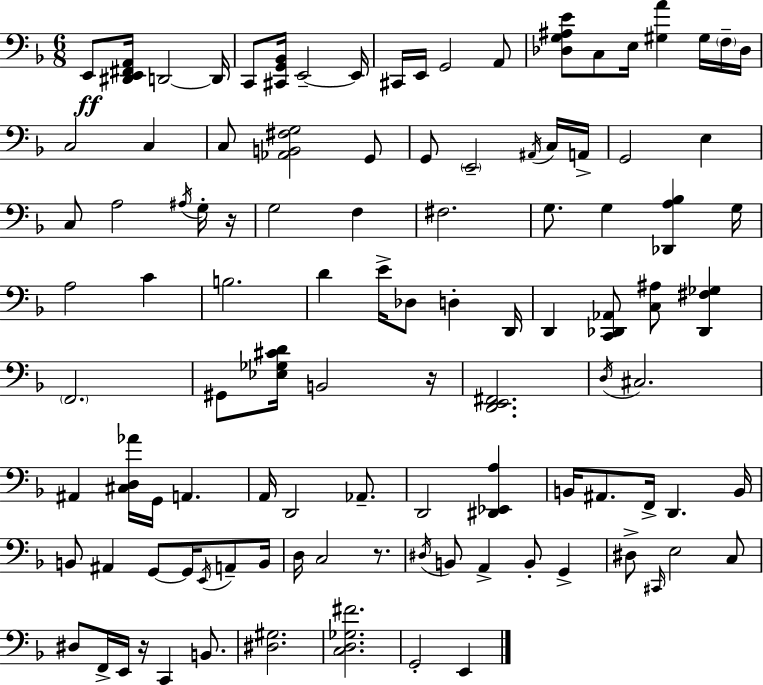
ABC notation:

X:1
T:
M:6/8
L:1/8
K:Dm clef=bass
!ff!E,, [^D,,E,,^F,,A,,]/2 =D,,4- =D,,/2 | C,, [^C,,G,,B,,]/2 !tenuto!E,,4- E,,/2 | ^C,,/2 E,,/2 G,,4 A,, | [_D,G,^A,E] C, E,/2 [^G,=A]2 ^G,/2 !tenuto!F,/2 _D,/2 |
C,4 C,2 | C, [_A,,=B,,^F,G,]4 G,, | G,, !tenuto!E,,4 {/^A,,/2} C,/2 !accent!=A,,/2 | G,,4 E,2 |
C, A,4 {/^A,/2} .G,/2 z/2 | G,4 F,2 | ^F,6 | G,3/2 G,2 [_D,,A,B,]2 G,/2 |
A,4 C2 | =B,6 | D2 !accent!E/2 _D, .=D,2 =D,,/2 | D,,2 [C,,_D,,_A,,] [C,^A,] [_D,,^F,_G,]2 |
F,,6 | ^G,, [_E,_G,^CD]/2 =B,,4 z/2 | [D,,E,,^F,,]6 | {/D,/2} ^C,6 |
^A,,2 [^C,D,_A]/2 G,,/2 =A,,3 | A,,/2 D,,4 !tenuto!_A,,3/2 | D,,4 [^D,,_E,,A,]2 | =B,,/2 ^A,,3/2 !accent!F,,/2 D,,3 =B,,/2 |
=B,, ^A,,2 G,,- G,,/2 {/E,,/2} !tenuto!=A,, =B,,/2 | D,/2 C,4 z3/2 | {/^D,/2} =B,, !accent!A,,2 .=B,, !accent!G,,2 | !accent!^D, {^C,,/2} E,4 =C, |
^D, !accent!F,,/2 E,,/2 z/2 C,,2 =B,,3/2 | [^D,^G,]6 | [C,D,_G,^F]6 | .G,,4 E,,2 |]